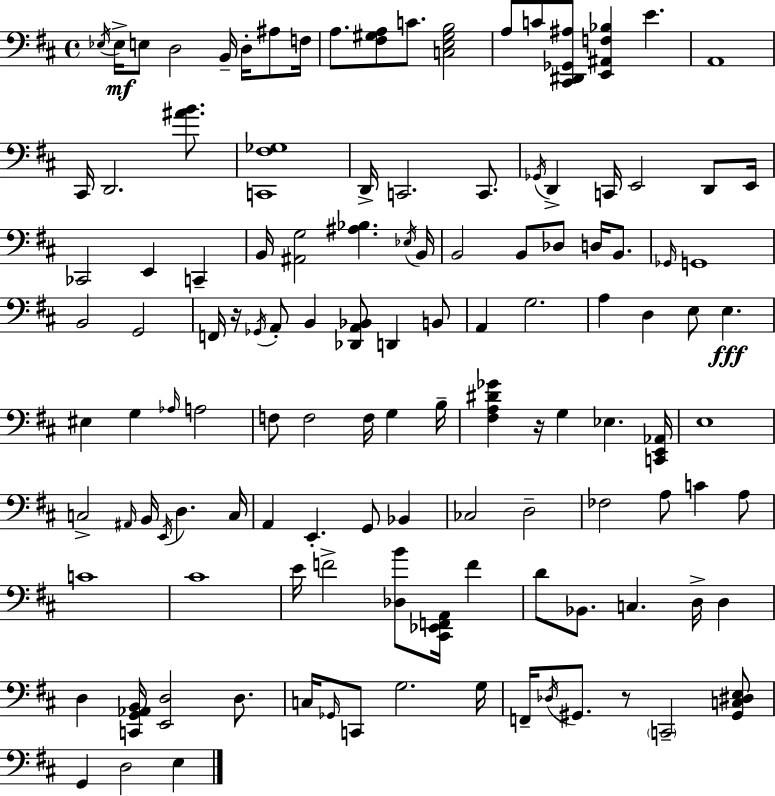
{Eb3/s} Eb3/s E3/e D3/h B2/s D3/s A#3/e F3/s A3/e. [F#3,G#3,A3]/e C4/e. [C3,E3,G#3,B3]/h A3/e C4/e [C#2,D#2,Gb2,A#3]/e [E2,A#2,F3,Bb3]/q E4/q. A2/w C#2/s D2/h. [A#4,B4]/e. [C2,F#3,Gb3]/w D2/s C2/h. C2/e. {Gb2/s} D2/q C2/s E2/h D2/e E2/s Cb2/h E2/q C2/q B2/s [A#2,G3]/h [A#3,Bb3]/q. {Eb3/s} B2/s B2/h B2/e Db3/e D3/s B2/e. {Gb2/s} G2/w B2/h G2/h F2/s R/s {Gb2/s} A2/e B2/q [Db2,A2,Bb2]/e D2/q B2/e A2/q G3/h. A3/q D3/q E3/e E3/q. E#3/q G3/q {Ab3/s} A3/h F3/e F3/h F3/s G3/q B3/s [F#3,A3,D#4,Gb4]/q R/s G3/q Eb3/q. [C2,E2,Ab2]/s E3/w C3/h {A#2/s} B2/s {E2/s} D3/q. C3/s A2/q E2/q. G2/e Bb2/q Cb3/h D3/h Fb3/h A3/e C4/q A3/e C4/w C#4/w E4/s F4/h [Db3,B4]/e [C#2,Eb2,F2,A2]/s F4/q D4/e Bb2/e. C3/q. D3/s D3/q D3/q [C2,G2,Ab2,B2]/s [E2,D3]/h D3/e. C3/s {Gb2/s} C2/e G3/h. G3/s F2/s {Db3/s} G#2/e. R/e C2/h [G#2,C3,D#3,E3]/e G2/q D3/h E3/q